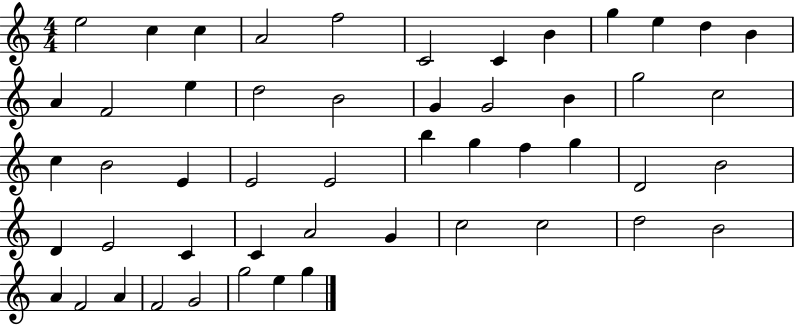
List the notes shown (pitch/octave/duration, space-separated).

E5/h C5/q C5/q A4/h F5/h C4/h C4/q B4/q G5/q E5/q D5/q B4/q A4/q F4/h E5/q D5/h B4/h G4/q G4/h B4/q G5/h C5/h C5/q B4/h E4/q E4/h E4/h B5/q G5/q F5/q G5/q D4/h B4/h D4/q E4/h C4/q C4/q A4/h G4/q C5/h C5/h D5/h B4/h A4/q F4/h A4/q F4/h G4/h G5/h E5/q G5/q